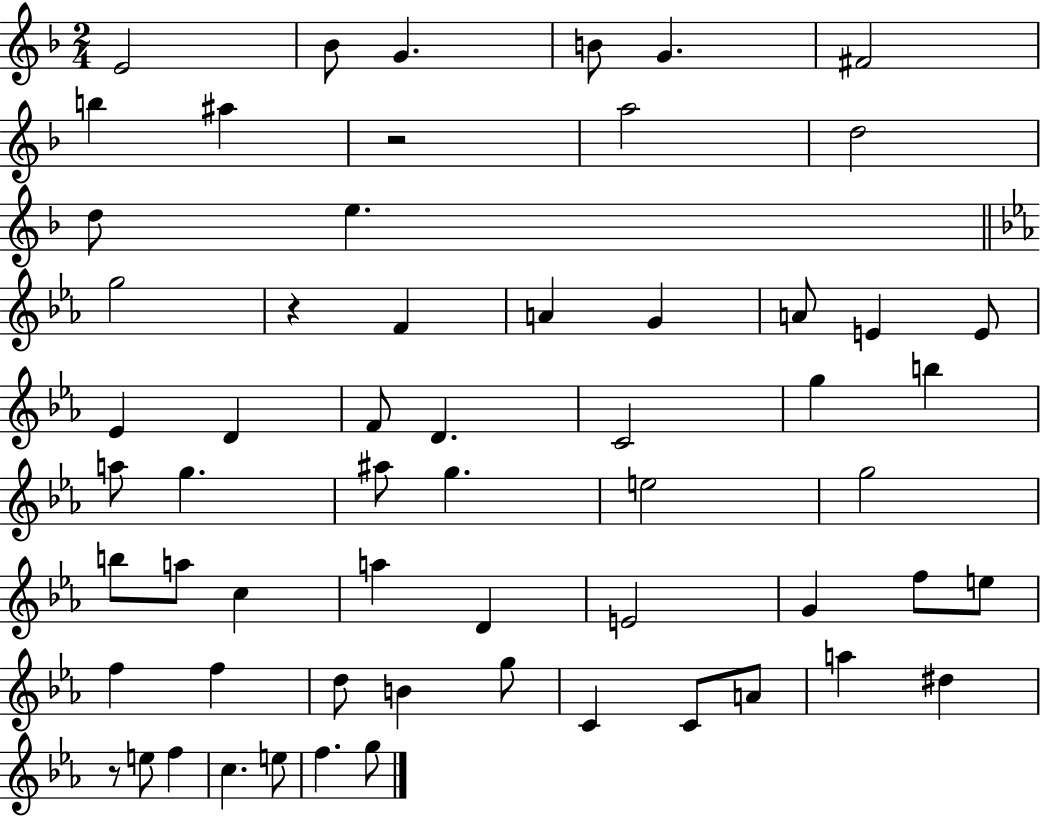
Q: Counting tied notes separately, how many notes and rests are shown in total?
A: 60